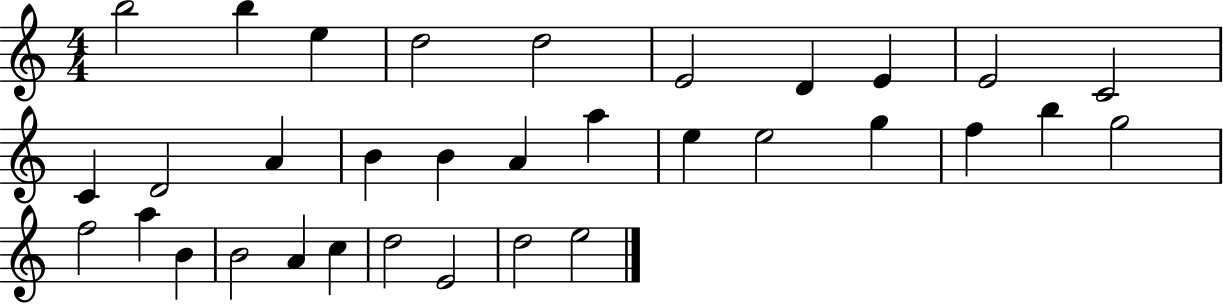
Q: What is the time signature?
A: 4/4